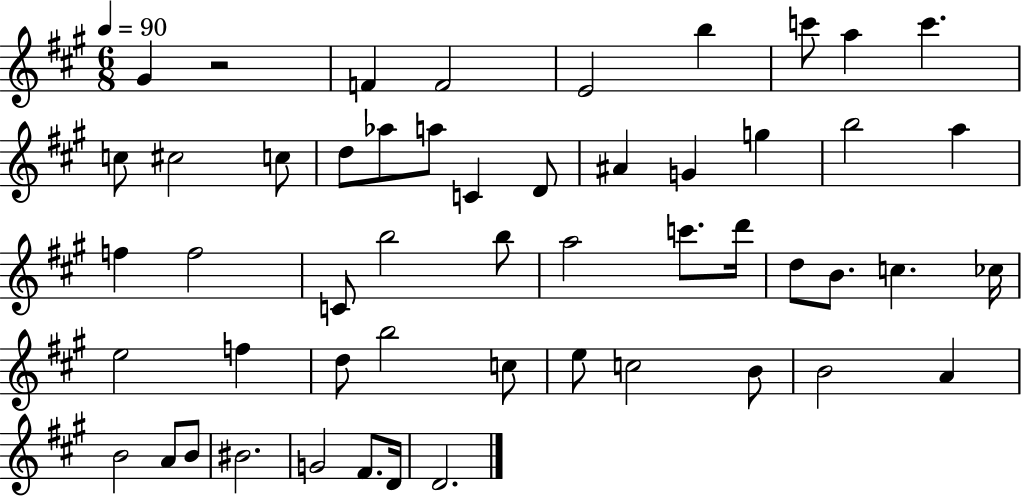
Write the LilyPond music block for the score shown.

{
  \clef treble
  \numericTimeSignature
  \time 6/8
  \key a \major
  \tempo 4 = 90
  gis'4 r2 | f'4 f'2 | e'2 b''4 | c'''8 a''4 c'''4. | \break c''8 cis''2 c''8 | d''8 aes''8 a''8 c'4 d'8 | ais'4 g'4 g''4 | b''2 a''4 | \break f''4 f''2 | c'8 b''2 b''8 | a''2 c'''8. d'''16 | d''8 b'8. c''4. ces''16 | \break e''2 f''4 | d''8 b''2 c''8 | e''8 c''2 b'8 | b'2 a'4 | \break b'2 a'8 b'8 | bis'2. | g'2 fis'8. d'16 | d'2. | \break \bar "|."
}